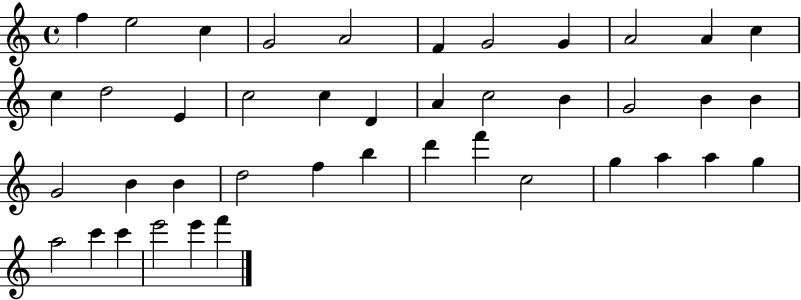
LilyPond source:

{
  \clef treble
  \time 4/4
  \defaultTimeSignature
  \key c \major
  f''4 e''2 c''4 | g'2 a'2 | f'4 g'2 g'4 | a'2 a'4 c''4 | \break c''4 d''2 e'4 | c''2 c''4 d'4 | a'4 c''2 b'4 | g'2 b'4 b'4 | \break g'2 b'4 b'4 | d''2 f''4 b''4 | d'''4 f'''4 c''2 | g''4 a''4 a''4 g''4 | \break a''2 c'''4 c'''4 | e'''2 e'''4 f'''4 | \bar "|."
}